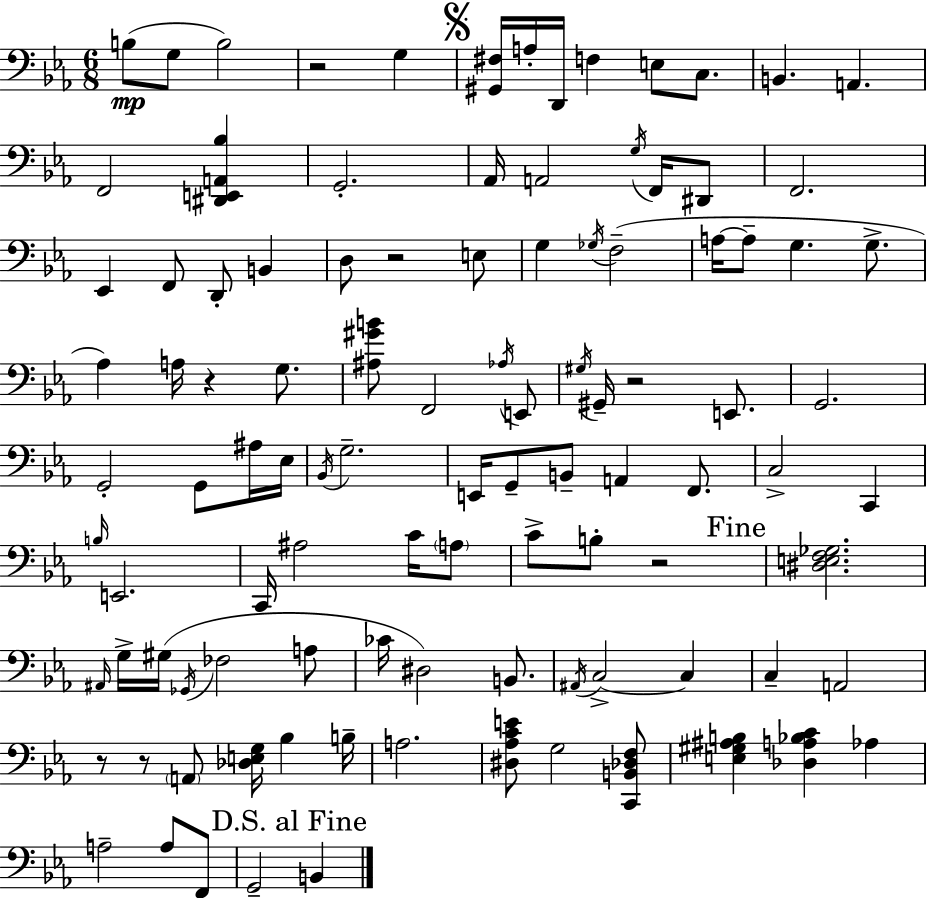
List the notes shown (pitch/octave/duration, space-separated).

B3/e G3/e B3/h R/h G3/q [G#2,F#3]/s A3/s D2/s F3/q E3/e C3/e. B2/q. A2/q. F2/h [D#2,E2,A2,Bb3]/q G2/h. Ab2/s A2/h {G3/s} F2/s D#2/e F2/h. Eb2/q F2/e D2/e B2/q D3/e R/h E3/e G3/q {Gb3/s} F3/h A3/s A3/e G3/q. G3/e. Ab3/q A3/s R/q G3/e. [A#3,G#4,B4]/e F2/h {Ab3/s} E2/e {G#3/s} G#2/s R/h E2/e. G2/h. G2/h G2/e A#3/s Eb3/s {Bb2/s} G3/h. E2/s G2/e B2/e A2/q F2/e. C3/h C2/q {B3/s} E2/h. C2/s A#3/h C4/s A3/e C4/e B3/e R/h [D#3,E3,F3,Gb3]/h. {A#2/s} G3/s G#3/s {Gb2/s} Fb3/h A3/e Cb4/s D#3/h B2/e. {A#2/s} C3/h C3/q C3/q A2/h R/e R/e A2/e [Db3,E3,G3]/s Bb3/q B3/s A3/h. [D#3,Ab3,C4,E4]/e G3/h [C2,B2,Db3,F3]/e [E3,G#3,A#3,B3]/q [Db3,A3,Bb3,C4]/q Ab3/q A3/h A3/e F2/e G2/h B2/q